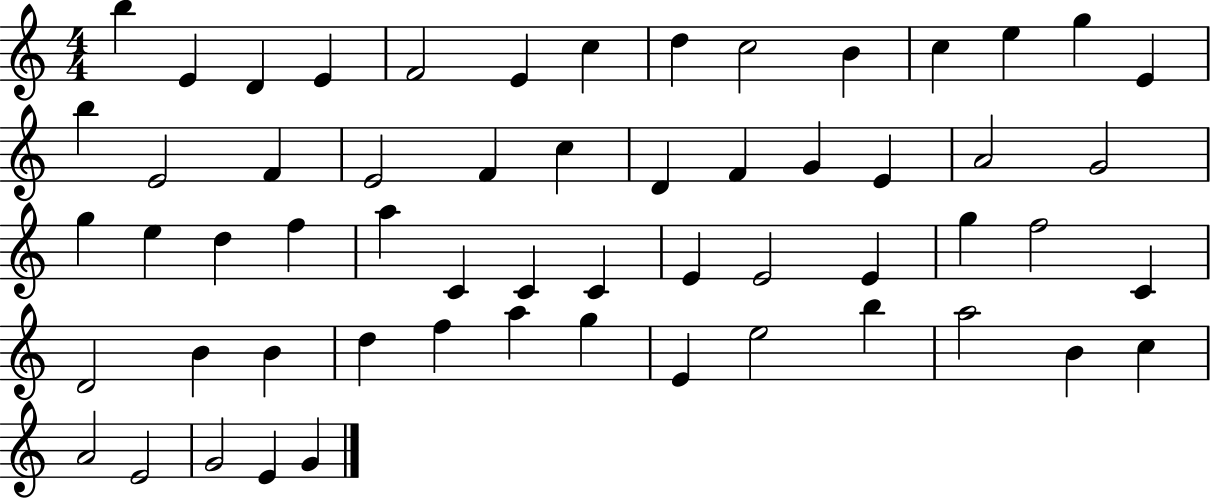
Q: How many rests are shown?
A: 0